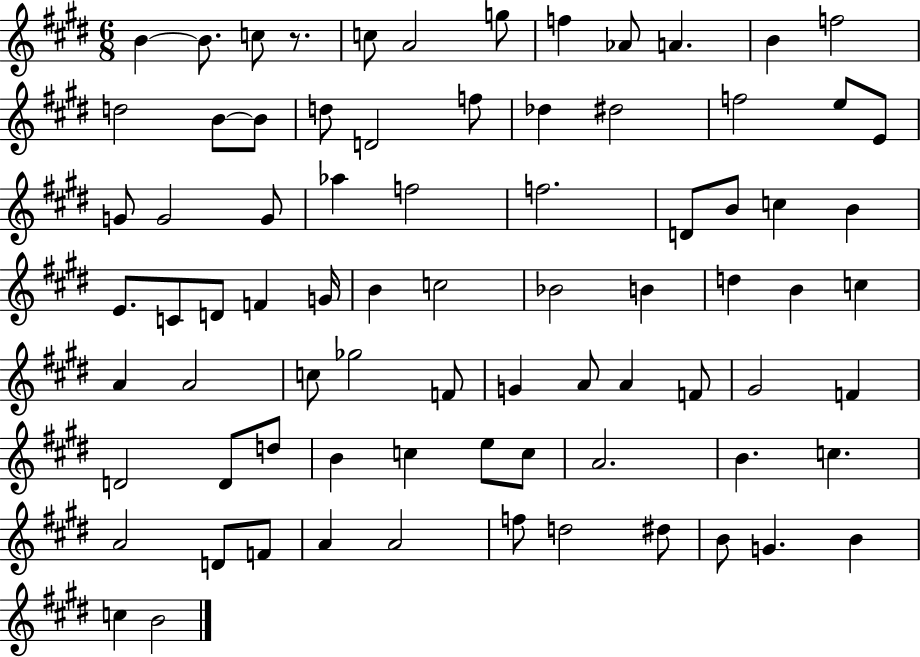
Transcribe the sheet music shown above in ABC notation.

X:1
T:
M:6/8
L:1/8
K:E
B2- B3/2 =c z3/2 | =c A4 =g | =f2 _A =A3 | B2 =f4 |
=d4 B- B | =d =D4 =f | _d2 ^d4 | =f4 e E |
=G =G4 =G | _a2 =f4 | =f6 | =D B =c2 B2 |
E3/2 =C =D =F2 =G/2 | B2 =c4 | _B4 =B2 | =d2 B2 =c2 |
A2 A4 | =c _g4 =F | =G2 A A2 =F | G4 =F2 |
=D4 =D =d | B2 =c2 e =c | A6 | B3 =c3 |
A4 =D =F | A2 A4 | =f =d4 ^d | B =G3 B2 |
=c2 B4 |]